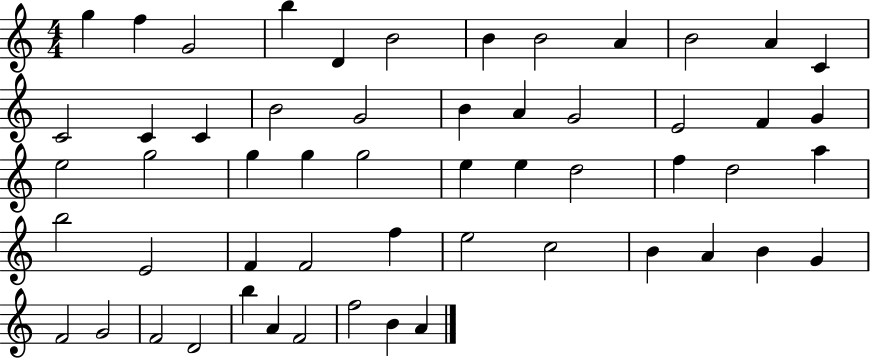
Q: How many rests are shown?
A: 0